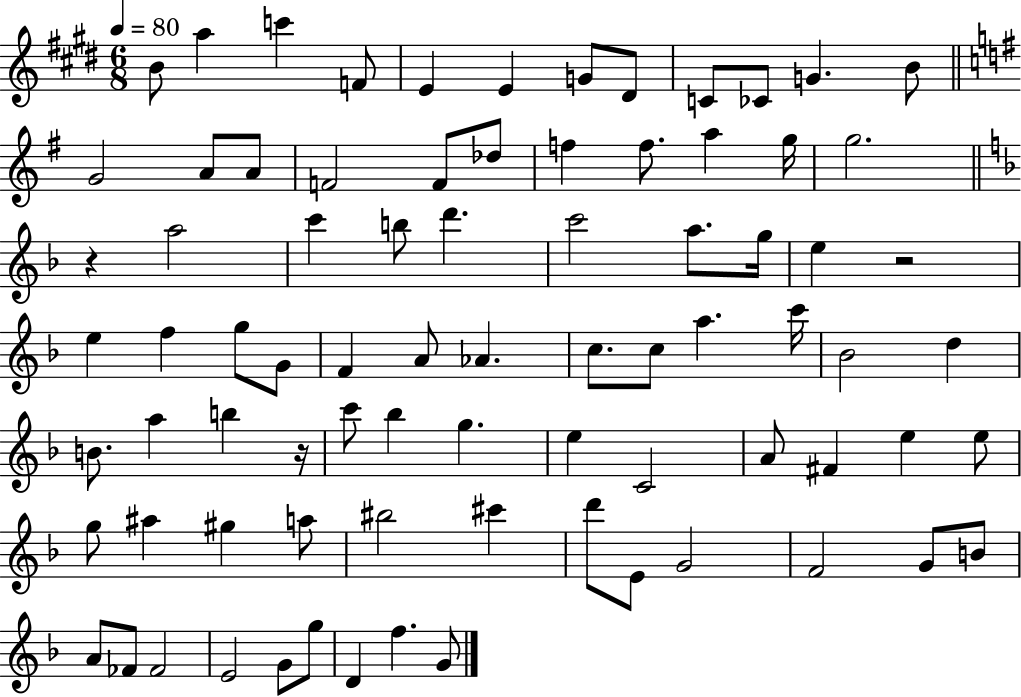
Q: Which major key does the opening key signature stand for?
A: E major